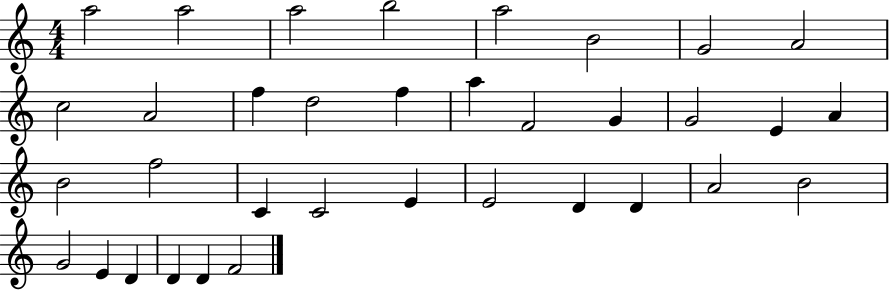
A5/h A5/h A5/h B5/h A5/h B4/h G4/h A4/h C5/h A4/h F5/q D5/h F5/q A5/q F4/h G4/q G4/h E4/q A4/q B4/h F5/h C4/q C4/h E4/q E4/h D4/q D4/q A4/h B4/h G4/h E4/q D4/q D4/q D4/q F4/h